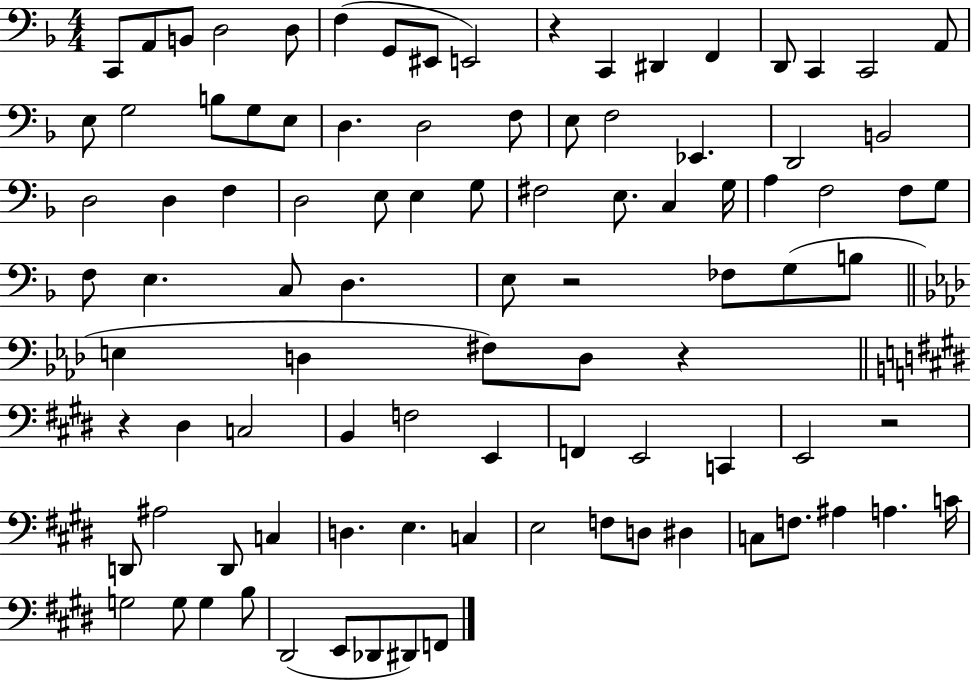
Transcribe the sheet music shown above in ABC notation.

X:1
T:
M:4/4
L:1/8
K:F clef=bass
C,, A,, =B,, D,4 D, | (F,2 G,, ^E,, =E,,4) | z2 C,,2 ^D,,2 F,,2 | D,, C,,2 C,,4 A,, |
E, G,4 =B, G, E, | D,3 D,4 F, | E, F,4 _E,,3 | D,,4 =B,,4 |
D,4 D,2 F,2 | D,4 E, E,2 G, | ^F,4 E,3/2 C,2 G,/2 | A,2 F,4 F, G, |
F, E,3 C, D,3 | E, z4 _F, (G, =B, ||
K:Ab clef=bass
=E,2 =D,2 ^F,) =D, z2 ||
K:E clef=bass
z2 D,2 =C,4 | B,,2 =F,4 E,,2 | =F,,2 E,,4 =C,,2 | E,,4 z4 |
=D,, ^A,4 =D,, =C,2 | =D,3 E,3 =C,2 | E,4 =F, =D, ^D,2 | =C, =F,3/2 ^A,2 =A,3 =C/2 |
=G,4 =G, =G,2 B, | (D,,4 E,, _D,, ^D,,) =F,, |]